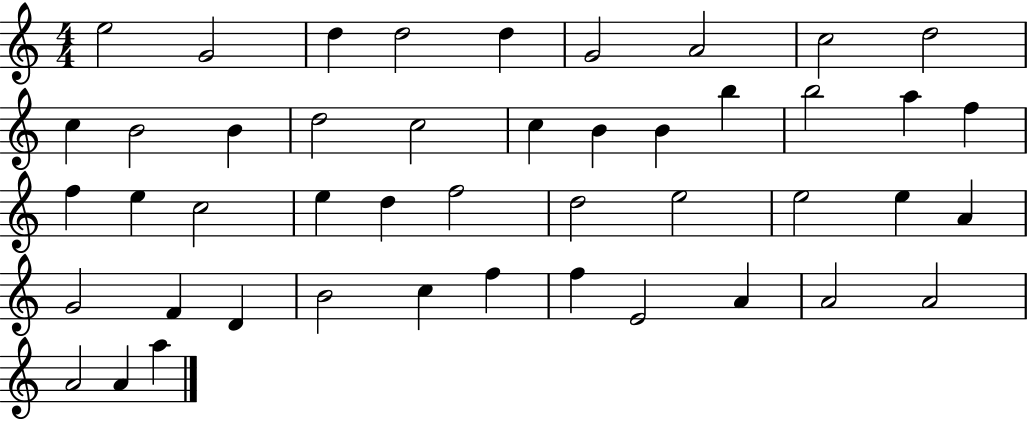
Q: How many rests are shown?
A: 0